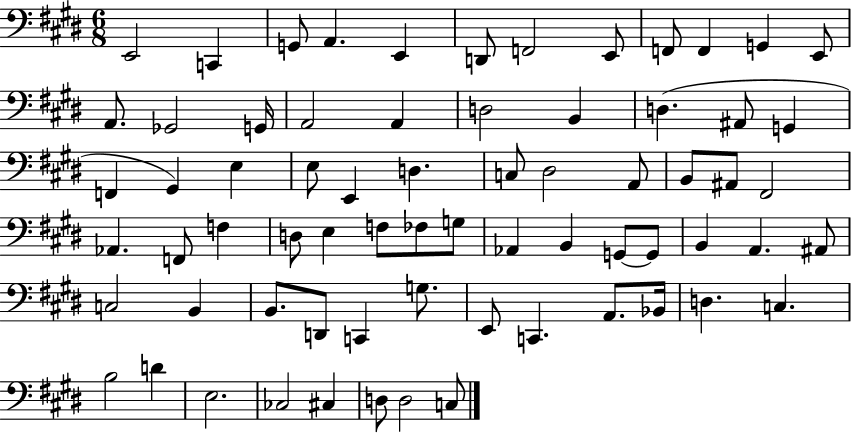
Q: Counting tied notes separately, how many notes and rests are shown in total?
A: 69